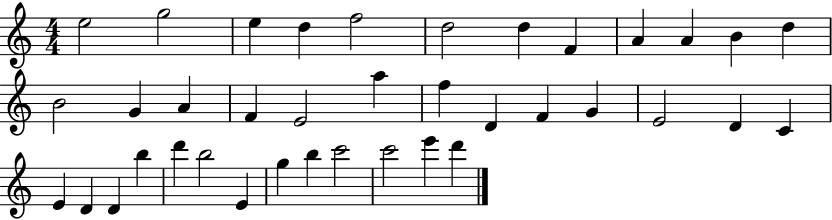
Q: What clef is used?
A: treble